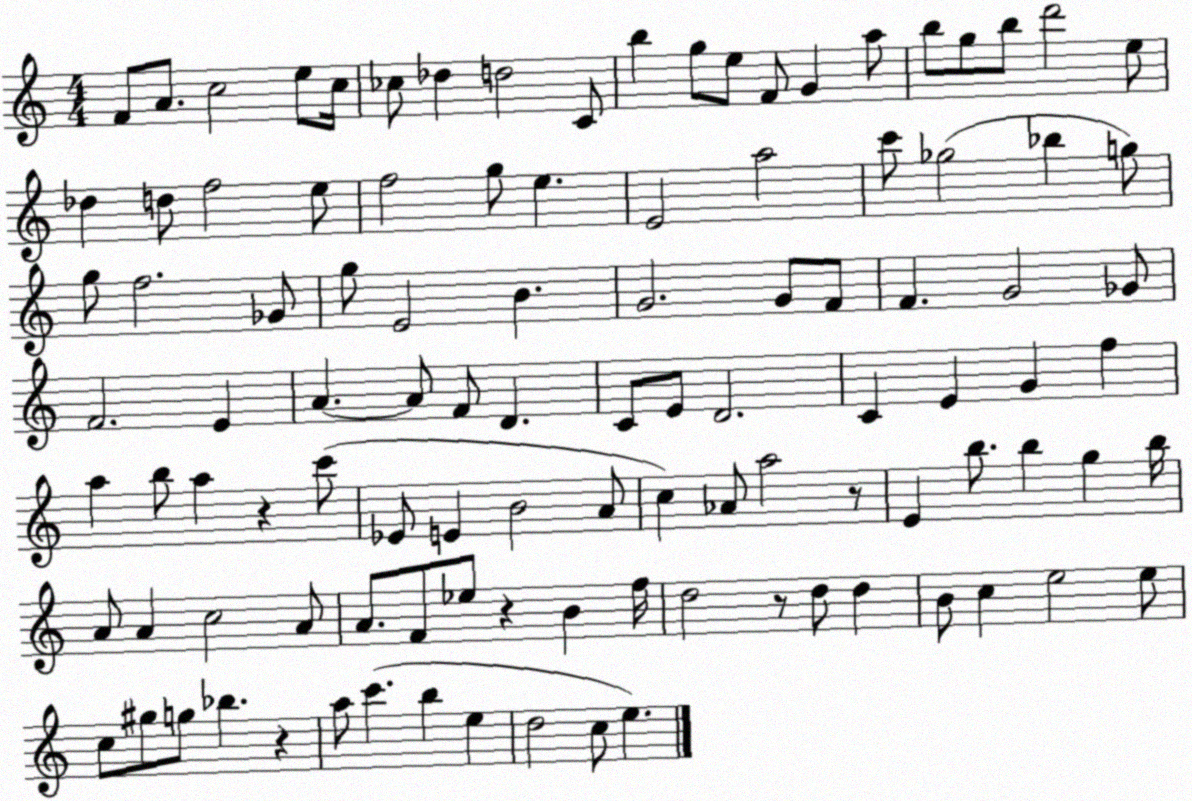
X:1
T:
M:4/4
L:1/8
K:C
F A3/2 c4 e c/2 | _c _d2 =d4 =C | b2 g e F G2 a | b g b d'4 e |
_d2 =d f4 e | f4 g e3 | E4 a4 | c' (_g4 _b2 =g) |
g f6 _G | g E4 B3 | G6 G F | F3 G4 _G |
F6 E2 | A3- A F D3 | C E D6 | C2 E2 G2 f2 |
a2 b a2 z2 (c' | _E =E2 B4 A | c2) _A =a4 z | E2 b3/2 b2 g2 b/2 |
A A2 c4 A | A3/2 F _e z2 B2 f/2 | d4 z d d2 | B c2 e4 e |
c ^g =g _b3 z2 | a (c'3 b2 e2 | d4 c e3) |]